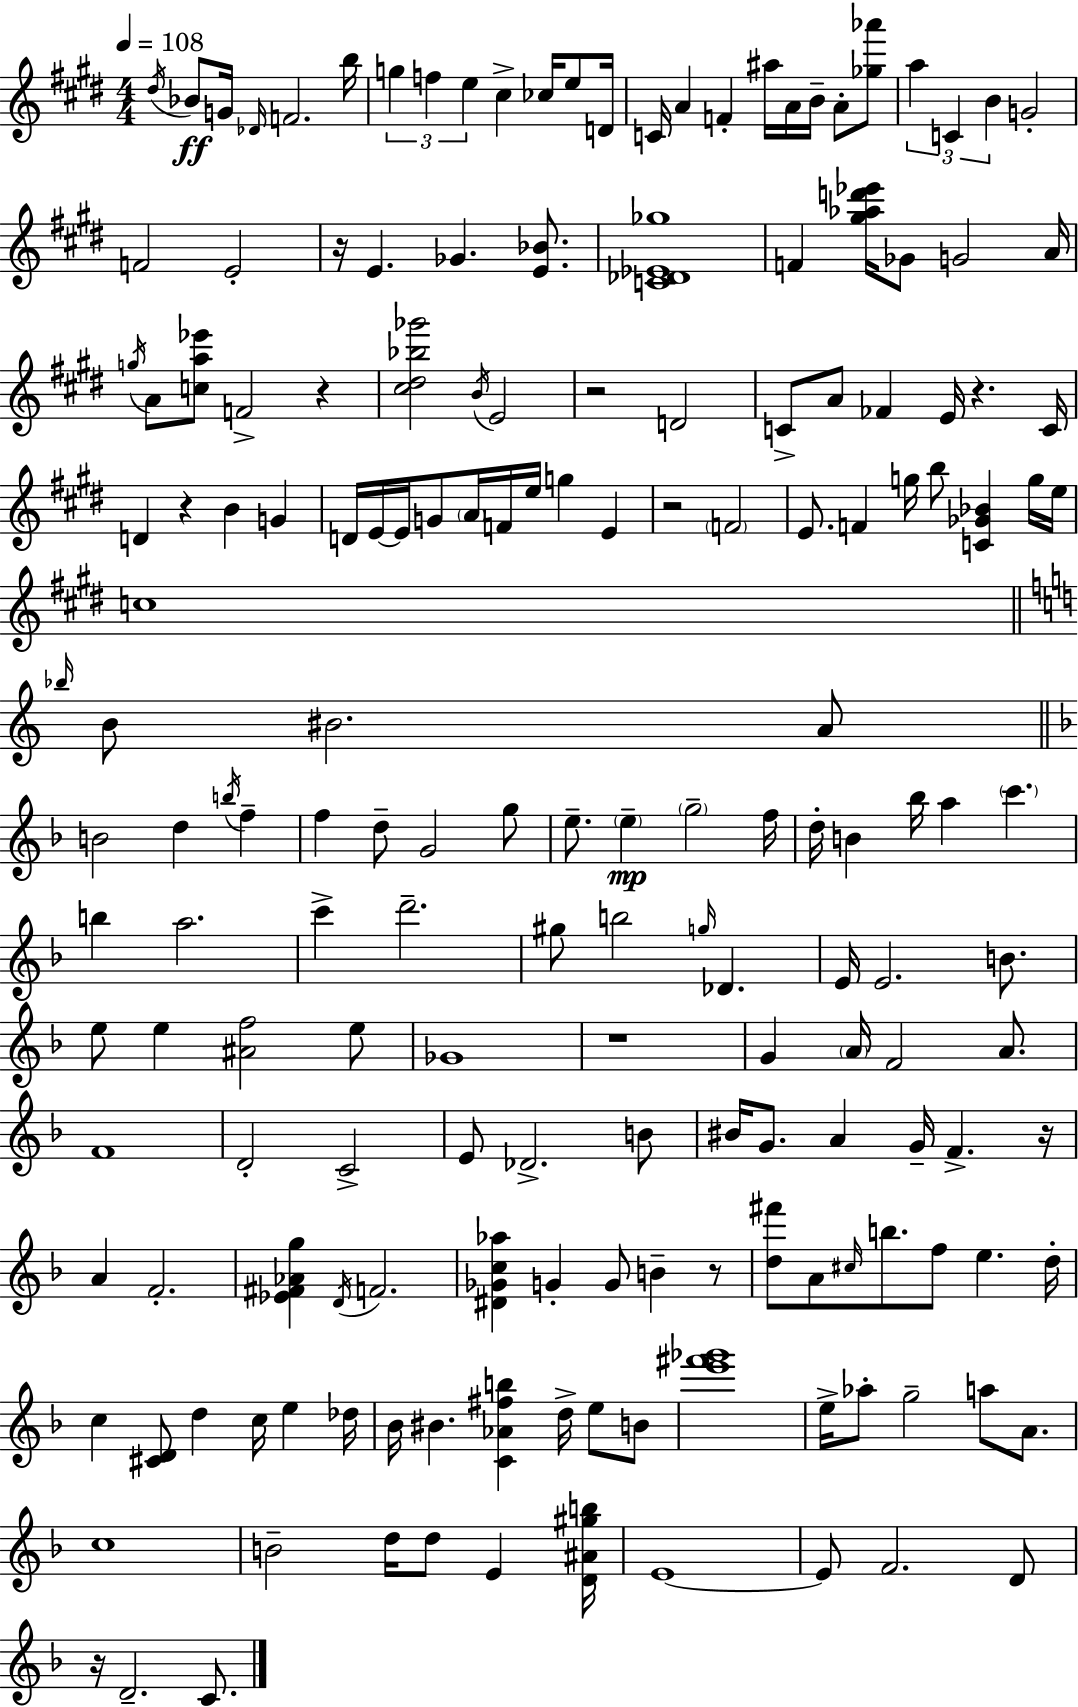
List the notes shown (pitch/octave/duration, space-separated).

{D#5/s} Bb4/e G4/s {Db4/s} F4/h. B5/s 3(G5/q F5/q E5/q) C#5/q Cb5/s E5/e D4/s C4/s A4/q F4/q A#5/s A4/s B4/s A4/e [Gb5,Ab6]/e 3(A5/q C4/q B4/q) G4/h F4/h E4/h R/s E4/q. Gb4/q. [E4,Bb4]/e. [C4,Db4,Eb4,Gb5]/w F4/q [G#5,Ab5,D6,Eb6]/s Gb4/e G4/h A4/s {G5/s} A4/e [C5,A5,Eb6]/e F4/h R/q [C#5,D#5,Bb5,Gb6]/h {B4/s} E4/h R/h D4/h C4/e A4/e Fb4/q E4/s R/q. C4/s D4/q R/q B4/q G4/q D4/s E4/s E4/s G4/e A4/s F4/s E5/s G5/q E4/q R/h F4/h E4/e. F4/q G5/s B5/e [C4,Gb4,Bb4]/q G5/s E5/s C5/w {Bb5/s} B4/e B#4/h. A4/e B4/h D5/q {B5/s} F5/q F5/q D5/e G4/h G5/e E5/e. E5/q G5/h F5/s D5/s B4/q Bb5/s A5/q C6/q. B5/q A5/h. C6/q D6/h. G#5/e B5/h {G5/s} Db4/q. E4/s E4/h. B4/e. E5/e E5/q [A#4,F5]/h E5/e Gb4/w R/w G4/q A4/s F4/h A4/e. F4/w D4/h C4/h E4/e Db4/h. B4/e B#4/s G4/e. A4/q G4/s F4/q. R/s A4/q F4/h. [Eb4,F#4,Ab4,G5]/q {D4/s} F4/h. [D#4,Gb4,C5,Ab5]/q G4/q G4/e B4/q R/e [D5,F#6]/e A4/e {C#5/s} B5/e. F5/e E5/q. D5/s C5/q [C#4,D4]/e D5/q C5/s E5/q Db5/s Bb4/s B#4/q. [C4,Ab4,F#5,B5]/q D5/s E5/e B4/e [E6,F#6,Gb6]/w E5/s Ab5/e G5/h A5/e A4/e. C5/w B4/h D5/s D5/e E4/q [D4,A#4,G#5,B5]/s E4/w E4/e F4/h. D4/e R/s D4/h. C4/e.